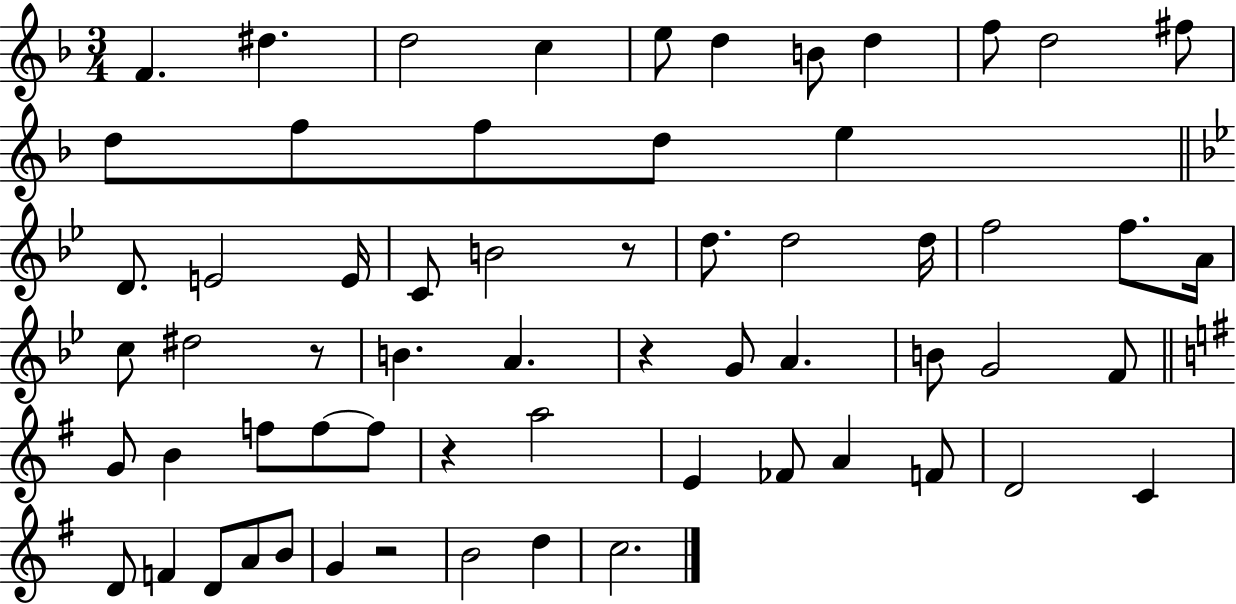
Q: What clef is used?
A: treble